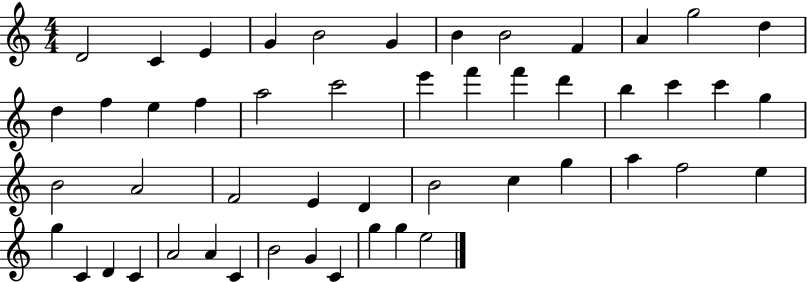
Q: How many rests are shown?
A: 0